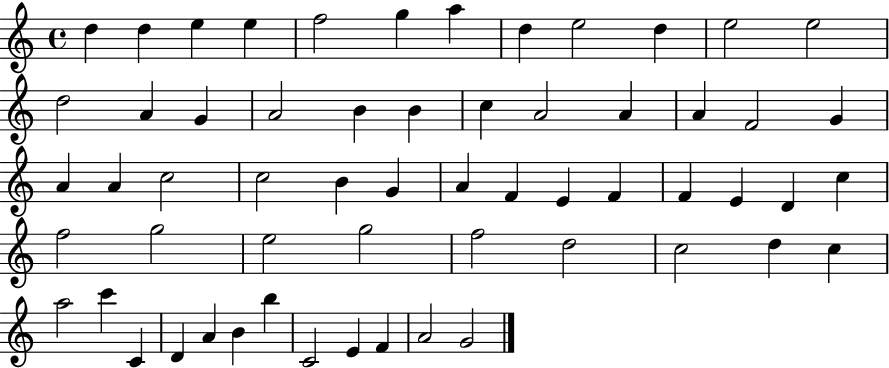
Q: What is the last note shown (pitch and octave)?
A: G4